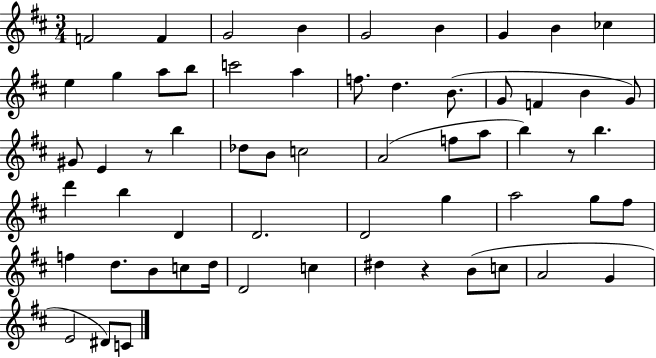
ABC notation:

X:1
T:
M:3/4
L:1/8
K:D
=F4 =F2 | G4 B2 | G4 B2 | G2 B2 _c2 |
e2 g2 a b | =c'4 a2 | =f3/2 d3 (B3/2 | G =F2 B2 G) |
^G E2 z b2 | _d B =c4 | (A4 =f a | b2) z b3 |
d'2 b2 D2 | D6 | D4 g2 | a4 g f |
=f2 d3/2 B =c d/2 | D4 =c2 | ^d2 z2 (B =c | A4 G2 |
E4 ^D) =C |]